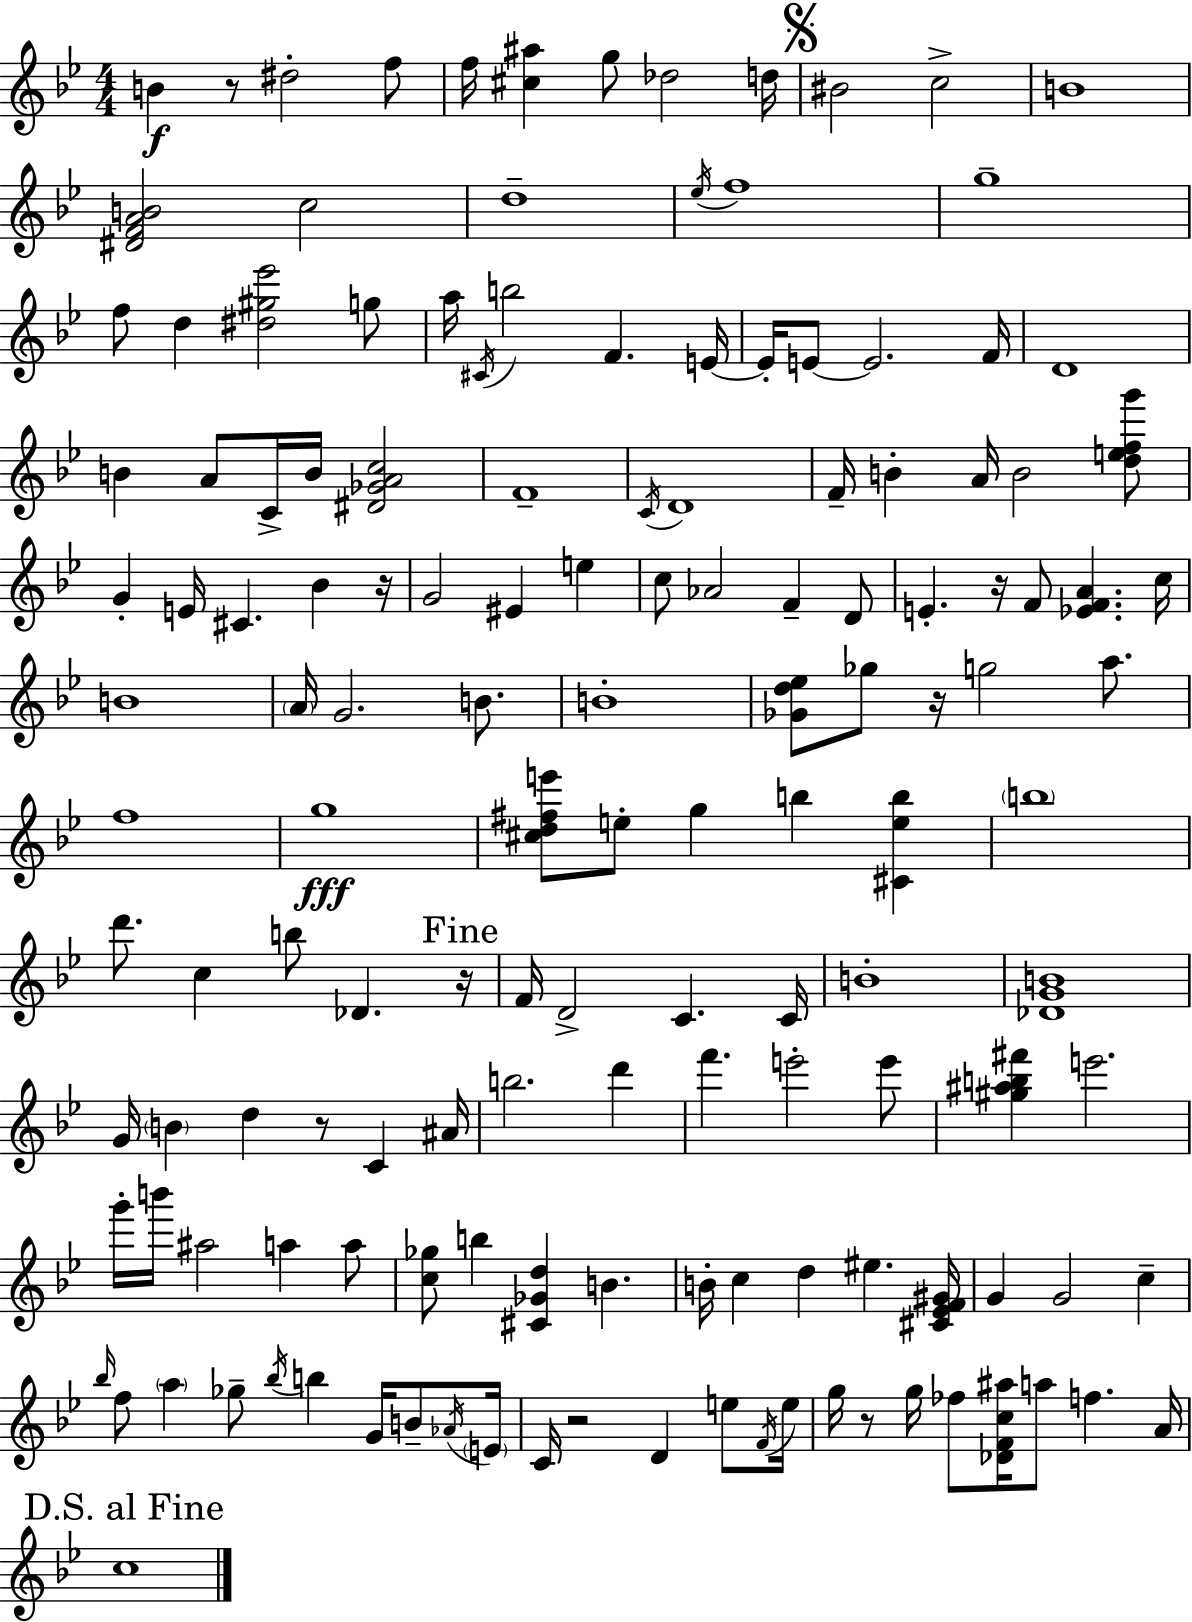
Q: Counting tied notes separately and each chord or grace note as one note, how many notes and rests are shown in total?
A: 146